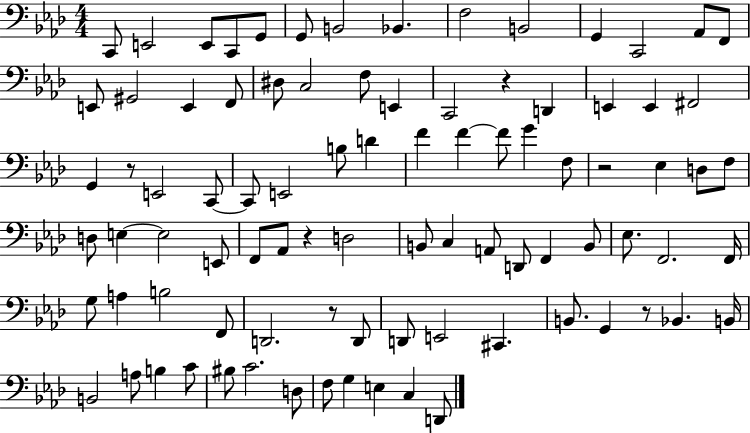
C2/e E2/h E2/e C2/e G2/e G2/e B2/h Bb2/q. F3/h B2/h G2/q C2/h Ab2/e F2/e E2/e G#2/h E2/q F2/e D#3/e C3/h F3/e E2/q C2/h R/q D2/q E2/q E2/q F#2/h G2/q R/e E2/h C2/e C2/e E2/h B3/e D4/q F4/q F4/q F4/e G4/q F3/e R/h Eb3/q D3/e F3/e D3/e E3/q E3/h E2/e F2/e Ab2/e R/q D3/h B2/e C3/q A2/e D2/e F2/q B2/e Eb3/e. F2/h. F2/s G3/e A3/q B3/h F2/e D2/h. R/e D2/e D2/e E2/h C#2/q. B2/e. G2/q R/e Bb2/q. B2/s B2/h A3/e B3/q C4/e B#3/e C4/h. D3/e F3/e G3/q E3/q C3/q D2/e